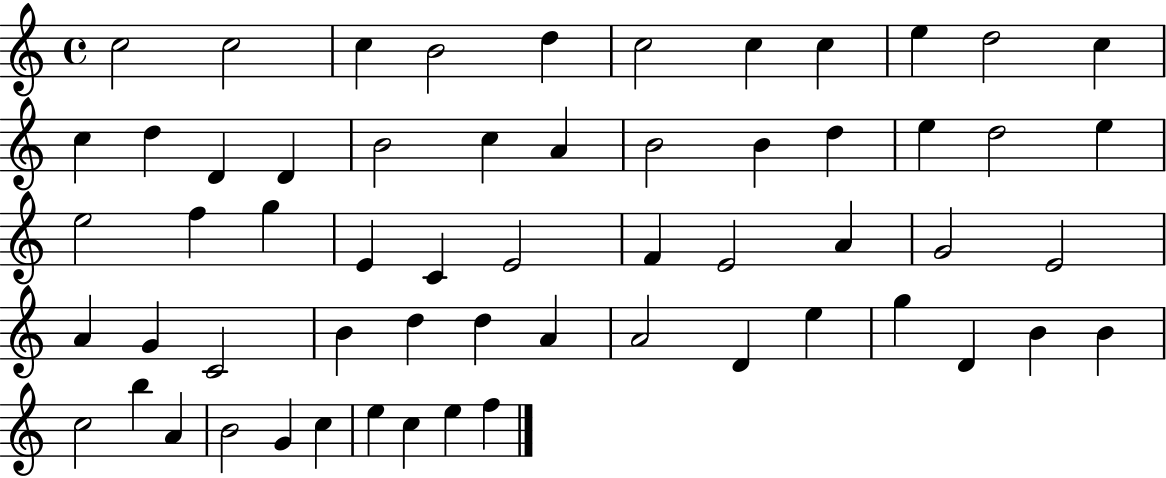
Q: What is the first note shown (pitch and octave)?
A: C5